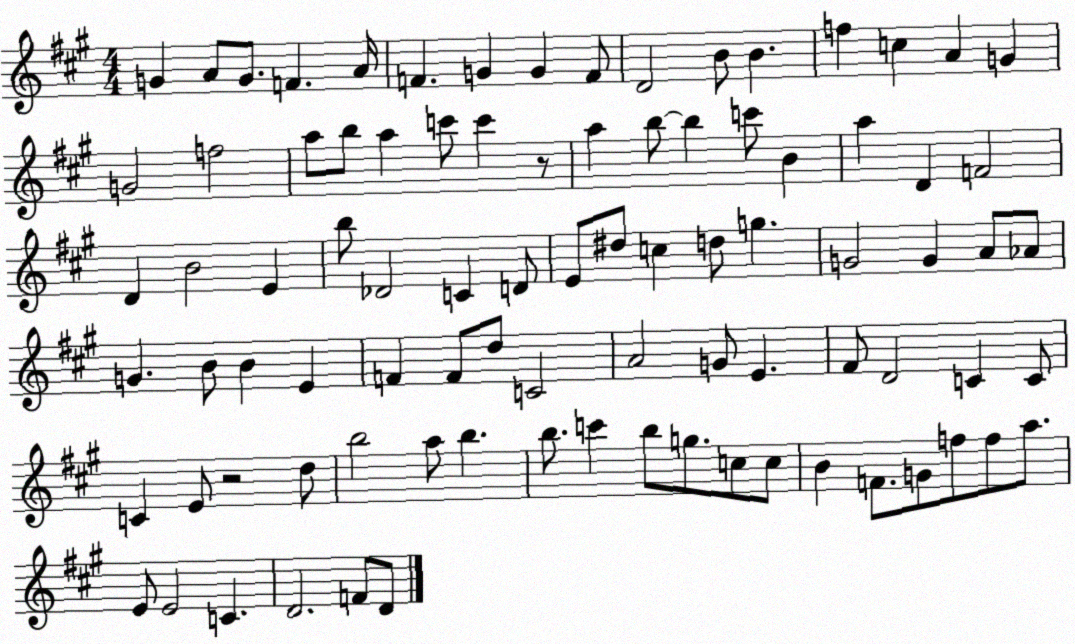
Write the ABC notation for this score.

X:1
T:
M:4/4
L:1/8
K:A
=G2 A =G3/2 =F3 A/2 | =F3 =G2 =G2 =F | D4 B B3 | =f2 =c2 A2 =G2 |
=G4 =f4 | a b a2 =c' =c'2 z | a2 b- b2 =c' B2 | a2 D2 =F4 |
D2 B4 E2 | b _D4 =C2 =D | E ^d =c2 =d =g3 | =G4 =G2 A _A |
=G3 B B2 E2 | =F2 =F d =C4 | A4 =G E3 | F D4 =C2 =C |
=C2 E z4 d | b4 a b3 | b3/2 =c'2 b =g3/2 =c =c | B2 =F3/2 =G =f =f a3/2 |
E E4 =C3 | D6 =F D |]